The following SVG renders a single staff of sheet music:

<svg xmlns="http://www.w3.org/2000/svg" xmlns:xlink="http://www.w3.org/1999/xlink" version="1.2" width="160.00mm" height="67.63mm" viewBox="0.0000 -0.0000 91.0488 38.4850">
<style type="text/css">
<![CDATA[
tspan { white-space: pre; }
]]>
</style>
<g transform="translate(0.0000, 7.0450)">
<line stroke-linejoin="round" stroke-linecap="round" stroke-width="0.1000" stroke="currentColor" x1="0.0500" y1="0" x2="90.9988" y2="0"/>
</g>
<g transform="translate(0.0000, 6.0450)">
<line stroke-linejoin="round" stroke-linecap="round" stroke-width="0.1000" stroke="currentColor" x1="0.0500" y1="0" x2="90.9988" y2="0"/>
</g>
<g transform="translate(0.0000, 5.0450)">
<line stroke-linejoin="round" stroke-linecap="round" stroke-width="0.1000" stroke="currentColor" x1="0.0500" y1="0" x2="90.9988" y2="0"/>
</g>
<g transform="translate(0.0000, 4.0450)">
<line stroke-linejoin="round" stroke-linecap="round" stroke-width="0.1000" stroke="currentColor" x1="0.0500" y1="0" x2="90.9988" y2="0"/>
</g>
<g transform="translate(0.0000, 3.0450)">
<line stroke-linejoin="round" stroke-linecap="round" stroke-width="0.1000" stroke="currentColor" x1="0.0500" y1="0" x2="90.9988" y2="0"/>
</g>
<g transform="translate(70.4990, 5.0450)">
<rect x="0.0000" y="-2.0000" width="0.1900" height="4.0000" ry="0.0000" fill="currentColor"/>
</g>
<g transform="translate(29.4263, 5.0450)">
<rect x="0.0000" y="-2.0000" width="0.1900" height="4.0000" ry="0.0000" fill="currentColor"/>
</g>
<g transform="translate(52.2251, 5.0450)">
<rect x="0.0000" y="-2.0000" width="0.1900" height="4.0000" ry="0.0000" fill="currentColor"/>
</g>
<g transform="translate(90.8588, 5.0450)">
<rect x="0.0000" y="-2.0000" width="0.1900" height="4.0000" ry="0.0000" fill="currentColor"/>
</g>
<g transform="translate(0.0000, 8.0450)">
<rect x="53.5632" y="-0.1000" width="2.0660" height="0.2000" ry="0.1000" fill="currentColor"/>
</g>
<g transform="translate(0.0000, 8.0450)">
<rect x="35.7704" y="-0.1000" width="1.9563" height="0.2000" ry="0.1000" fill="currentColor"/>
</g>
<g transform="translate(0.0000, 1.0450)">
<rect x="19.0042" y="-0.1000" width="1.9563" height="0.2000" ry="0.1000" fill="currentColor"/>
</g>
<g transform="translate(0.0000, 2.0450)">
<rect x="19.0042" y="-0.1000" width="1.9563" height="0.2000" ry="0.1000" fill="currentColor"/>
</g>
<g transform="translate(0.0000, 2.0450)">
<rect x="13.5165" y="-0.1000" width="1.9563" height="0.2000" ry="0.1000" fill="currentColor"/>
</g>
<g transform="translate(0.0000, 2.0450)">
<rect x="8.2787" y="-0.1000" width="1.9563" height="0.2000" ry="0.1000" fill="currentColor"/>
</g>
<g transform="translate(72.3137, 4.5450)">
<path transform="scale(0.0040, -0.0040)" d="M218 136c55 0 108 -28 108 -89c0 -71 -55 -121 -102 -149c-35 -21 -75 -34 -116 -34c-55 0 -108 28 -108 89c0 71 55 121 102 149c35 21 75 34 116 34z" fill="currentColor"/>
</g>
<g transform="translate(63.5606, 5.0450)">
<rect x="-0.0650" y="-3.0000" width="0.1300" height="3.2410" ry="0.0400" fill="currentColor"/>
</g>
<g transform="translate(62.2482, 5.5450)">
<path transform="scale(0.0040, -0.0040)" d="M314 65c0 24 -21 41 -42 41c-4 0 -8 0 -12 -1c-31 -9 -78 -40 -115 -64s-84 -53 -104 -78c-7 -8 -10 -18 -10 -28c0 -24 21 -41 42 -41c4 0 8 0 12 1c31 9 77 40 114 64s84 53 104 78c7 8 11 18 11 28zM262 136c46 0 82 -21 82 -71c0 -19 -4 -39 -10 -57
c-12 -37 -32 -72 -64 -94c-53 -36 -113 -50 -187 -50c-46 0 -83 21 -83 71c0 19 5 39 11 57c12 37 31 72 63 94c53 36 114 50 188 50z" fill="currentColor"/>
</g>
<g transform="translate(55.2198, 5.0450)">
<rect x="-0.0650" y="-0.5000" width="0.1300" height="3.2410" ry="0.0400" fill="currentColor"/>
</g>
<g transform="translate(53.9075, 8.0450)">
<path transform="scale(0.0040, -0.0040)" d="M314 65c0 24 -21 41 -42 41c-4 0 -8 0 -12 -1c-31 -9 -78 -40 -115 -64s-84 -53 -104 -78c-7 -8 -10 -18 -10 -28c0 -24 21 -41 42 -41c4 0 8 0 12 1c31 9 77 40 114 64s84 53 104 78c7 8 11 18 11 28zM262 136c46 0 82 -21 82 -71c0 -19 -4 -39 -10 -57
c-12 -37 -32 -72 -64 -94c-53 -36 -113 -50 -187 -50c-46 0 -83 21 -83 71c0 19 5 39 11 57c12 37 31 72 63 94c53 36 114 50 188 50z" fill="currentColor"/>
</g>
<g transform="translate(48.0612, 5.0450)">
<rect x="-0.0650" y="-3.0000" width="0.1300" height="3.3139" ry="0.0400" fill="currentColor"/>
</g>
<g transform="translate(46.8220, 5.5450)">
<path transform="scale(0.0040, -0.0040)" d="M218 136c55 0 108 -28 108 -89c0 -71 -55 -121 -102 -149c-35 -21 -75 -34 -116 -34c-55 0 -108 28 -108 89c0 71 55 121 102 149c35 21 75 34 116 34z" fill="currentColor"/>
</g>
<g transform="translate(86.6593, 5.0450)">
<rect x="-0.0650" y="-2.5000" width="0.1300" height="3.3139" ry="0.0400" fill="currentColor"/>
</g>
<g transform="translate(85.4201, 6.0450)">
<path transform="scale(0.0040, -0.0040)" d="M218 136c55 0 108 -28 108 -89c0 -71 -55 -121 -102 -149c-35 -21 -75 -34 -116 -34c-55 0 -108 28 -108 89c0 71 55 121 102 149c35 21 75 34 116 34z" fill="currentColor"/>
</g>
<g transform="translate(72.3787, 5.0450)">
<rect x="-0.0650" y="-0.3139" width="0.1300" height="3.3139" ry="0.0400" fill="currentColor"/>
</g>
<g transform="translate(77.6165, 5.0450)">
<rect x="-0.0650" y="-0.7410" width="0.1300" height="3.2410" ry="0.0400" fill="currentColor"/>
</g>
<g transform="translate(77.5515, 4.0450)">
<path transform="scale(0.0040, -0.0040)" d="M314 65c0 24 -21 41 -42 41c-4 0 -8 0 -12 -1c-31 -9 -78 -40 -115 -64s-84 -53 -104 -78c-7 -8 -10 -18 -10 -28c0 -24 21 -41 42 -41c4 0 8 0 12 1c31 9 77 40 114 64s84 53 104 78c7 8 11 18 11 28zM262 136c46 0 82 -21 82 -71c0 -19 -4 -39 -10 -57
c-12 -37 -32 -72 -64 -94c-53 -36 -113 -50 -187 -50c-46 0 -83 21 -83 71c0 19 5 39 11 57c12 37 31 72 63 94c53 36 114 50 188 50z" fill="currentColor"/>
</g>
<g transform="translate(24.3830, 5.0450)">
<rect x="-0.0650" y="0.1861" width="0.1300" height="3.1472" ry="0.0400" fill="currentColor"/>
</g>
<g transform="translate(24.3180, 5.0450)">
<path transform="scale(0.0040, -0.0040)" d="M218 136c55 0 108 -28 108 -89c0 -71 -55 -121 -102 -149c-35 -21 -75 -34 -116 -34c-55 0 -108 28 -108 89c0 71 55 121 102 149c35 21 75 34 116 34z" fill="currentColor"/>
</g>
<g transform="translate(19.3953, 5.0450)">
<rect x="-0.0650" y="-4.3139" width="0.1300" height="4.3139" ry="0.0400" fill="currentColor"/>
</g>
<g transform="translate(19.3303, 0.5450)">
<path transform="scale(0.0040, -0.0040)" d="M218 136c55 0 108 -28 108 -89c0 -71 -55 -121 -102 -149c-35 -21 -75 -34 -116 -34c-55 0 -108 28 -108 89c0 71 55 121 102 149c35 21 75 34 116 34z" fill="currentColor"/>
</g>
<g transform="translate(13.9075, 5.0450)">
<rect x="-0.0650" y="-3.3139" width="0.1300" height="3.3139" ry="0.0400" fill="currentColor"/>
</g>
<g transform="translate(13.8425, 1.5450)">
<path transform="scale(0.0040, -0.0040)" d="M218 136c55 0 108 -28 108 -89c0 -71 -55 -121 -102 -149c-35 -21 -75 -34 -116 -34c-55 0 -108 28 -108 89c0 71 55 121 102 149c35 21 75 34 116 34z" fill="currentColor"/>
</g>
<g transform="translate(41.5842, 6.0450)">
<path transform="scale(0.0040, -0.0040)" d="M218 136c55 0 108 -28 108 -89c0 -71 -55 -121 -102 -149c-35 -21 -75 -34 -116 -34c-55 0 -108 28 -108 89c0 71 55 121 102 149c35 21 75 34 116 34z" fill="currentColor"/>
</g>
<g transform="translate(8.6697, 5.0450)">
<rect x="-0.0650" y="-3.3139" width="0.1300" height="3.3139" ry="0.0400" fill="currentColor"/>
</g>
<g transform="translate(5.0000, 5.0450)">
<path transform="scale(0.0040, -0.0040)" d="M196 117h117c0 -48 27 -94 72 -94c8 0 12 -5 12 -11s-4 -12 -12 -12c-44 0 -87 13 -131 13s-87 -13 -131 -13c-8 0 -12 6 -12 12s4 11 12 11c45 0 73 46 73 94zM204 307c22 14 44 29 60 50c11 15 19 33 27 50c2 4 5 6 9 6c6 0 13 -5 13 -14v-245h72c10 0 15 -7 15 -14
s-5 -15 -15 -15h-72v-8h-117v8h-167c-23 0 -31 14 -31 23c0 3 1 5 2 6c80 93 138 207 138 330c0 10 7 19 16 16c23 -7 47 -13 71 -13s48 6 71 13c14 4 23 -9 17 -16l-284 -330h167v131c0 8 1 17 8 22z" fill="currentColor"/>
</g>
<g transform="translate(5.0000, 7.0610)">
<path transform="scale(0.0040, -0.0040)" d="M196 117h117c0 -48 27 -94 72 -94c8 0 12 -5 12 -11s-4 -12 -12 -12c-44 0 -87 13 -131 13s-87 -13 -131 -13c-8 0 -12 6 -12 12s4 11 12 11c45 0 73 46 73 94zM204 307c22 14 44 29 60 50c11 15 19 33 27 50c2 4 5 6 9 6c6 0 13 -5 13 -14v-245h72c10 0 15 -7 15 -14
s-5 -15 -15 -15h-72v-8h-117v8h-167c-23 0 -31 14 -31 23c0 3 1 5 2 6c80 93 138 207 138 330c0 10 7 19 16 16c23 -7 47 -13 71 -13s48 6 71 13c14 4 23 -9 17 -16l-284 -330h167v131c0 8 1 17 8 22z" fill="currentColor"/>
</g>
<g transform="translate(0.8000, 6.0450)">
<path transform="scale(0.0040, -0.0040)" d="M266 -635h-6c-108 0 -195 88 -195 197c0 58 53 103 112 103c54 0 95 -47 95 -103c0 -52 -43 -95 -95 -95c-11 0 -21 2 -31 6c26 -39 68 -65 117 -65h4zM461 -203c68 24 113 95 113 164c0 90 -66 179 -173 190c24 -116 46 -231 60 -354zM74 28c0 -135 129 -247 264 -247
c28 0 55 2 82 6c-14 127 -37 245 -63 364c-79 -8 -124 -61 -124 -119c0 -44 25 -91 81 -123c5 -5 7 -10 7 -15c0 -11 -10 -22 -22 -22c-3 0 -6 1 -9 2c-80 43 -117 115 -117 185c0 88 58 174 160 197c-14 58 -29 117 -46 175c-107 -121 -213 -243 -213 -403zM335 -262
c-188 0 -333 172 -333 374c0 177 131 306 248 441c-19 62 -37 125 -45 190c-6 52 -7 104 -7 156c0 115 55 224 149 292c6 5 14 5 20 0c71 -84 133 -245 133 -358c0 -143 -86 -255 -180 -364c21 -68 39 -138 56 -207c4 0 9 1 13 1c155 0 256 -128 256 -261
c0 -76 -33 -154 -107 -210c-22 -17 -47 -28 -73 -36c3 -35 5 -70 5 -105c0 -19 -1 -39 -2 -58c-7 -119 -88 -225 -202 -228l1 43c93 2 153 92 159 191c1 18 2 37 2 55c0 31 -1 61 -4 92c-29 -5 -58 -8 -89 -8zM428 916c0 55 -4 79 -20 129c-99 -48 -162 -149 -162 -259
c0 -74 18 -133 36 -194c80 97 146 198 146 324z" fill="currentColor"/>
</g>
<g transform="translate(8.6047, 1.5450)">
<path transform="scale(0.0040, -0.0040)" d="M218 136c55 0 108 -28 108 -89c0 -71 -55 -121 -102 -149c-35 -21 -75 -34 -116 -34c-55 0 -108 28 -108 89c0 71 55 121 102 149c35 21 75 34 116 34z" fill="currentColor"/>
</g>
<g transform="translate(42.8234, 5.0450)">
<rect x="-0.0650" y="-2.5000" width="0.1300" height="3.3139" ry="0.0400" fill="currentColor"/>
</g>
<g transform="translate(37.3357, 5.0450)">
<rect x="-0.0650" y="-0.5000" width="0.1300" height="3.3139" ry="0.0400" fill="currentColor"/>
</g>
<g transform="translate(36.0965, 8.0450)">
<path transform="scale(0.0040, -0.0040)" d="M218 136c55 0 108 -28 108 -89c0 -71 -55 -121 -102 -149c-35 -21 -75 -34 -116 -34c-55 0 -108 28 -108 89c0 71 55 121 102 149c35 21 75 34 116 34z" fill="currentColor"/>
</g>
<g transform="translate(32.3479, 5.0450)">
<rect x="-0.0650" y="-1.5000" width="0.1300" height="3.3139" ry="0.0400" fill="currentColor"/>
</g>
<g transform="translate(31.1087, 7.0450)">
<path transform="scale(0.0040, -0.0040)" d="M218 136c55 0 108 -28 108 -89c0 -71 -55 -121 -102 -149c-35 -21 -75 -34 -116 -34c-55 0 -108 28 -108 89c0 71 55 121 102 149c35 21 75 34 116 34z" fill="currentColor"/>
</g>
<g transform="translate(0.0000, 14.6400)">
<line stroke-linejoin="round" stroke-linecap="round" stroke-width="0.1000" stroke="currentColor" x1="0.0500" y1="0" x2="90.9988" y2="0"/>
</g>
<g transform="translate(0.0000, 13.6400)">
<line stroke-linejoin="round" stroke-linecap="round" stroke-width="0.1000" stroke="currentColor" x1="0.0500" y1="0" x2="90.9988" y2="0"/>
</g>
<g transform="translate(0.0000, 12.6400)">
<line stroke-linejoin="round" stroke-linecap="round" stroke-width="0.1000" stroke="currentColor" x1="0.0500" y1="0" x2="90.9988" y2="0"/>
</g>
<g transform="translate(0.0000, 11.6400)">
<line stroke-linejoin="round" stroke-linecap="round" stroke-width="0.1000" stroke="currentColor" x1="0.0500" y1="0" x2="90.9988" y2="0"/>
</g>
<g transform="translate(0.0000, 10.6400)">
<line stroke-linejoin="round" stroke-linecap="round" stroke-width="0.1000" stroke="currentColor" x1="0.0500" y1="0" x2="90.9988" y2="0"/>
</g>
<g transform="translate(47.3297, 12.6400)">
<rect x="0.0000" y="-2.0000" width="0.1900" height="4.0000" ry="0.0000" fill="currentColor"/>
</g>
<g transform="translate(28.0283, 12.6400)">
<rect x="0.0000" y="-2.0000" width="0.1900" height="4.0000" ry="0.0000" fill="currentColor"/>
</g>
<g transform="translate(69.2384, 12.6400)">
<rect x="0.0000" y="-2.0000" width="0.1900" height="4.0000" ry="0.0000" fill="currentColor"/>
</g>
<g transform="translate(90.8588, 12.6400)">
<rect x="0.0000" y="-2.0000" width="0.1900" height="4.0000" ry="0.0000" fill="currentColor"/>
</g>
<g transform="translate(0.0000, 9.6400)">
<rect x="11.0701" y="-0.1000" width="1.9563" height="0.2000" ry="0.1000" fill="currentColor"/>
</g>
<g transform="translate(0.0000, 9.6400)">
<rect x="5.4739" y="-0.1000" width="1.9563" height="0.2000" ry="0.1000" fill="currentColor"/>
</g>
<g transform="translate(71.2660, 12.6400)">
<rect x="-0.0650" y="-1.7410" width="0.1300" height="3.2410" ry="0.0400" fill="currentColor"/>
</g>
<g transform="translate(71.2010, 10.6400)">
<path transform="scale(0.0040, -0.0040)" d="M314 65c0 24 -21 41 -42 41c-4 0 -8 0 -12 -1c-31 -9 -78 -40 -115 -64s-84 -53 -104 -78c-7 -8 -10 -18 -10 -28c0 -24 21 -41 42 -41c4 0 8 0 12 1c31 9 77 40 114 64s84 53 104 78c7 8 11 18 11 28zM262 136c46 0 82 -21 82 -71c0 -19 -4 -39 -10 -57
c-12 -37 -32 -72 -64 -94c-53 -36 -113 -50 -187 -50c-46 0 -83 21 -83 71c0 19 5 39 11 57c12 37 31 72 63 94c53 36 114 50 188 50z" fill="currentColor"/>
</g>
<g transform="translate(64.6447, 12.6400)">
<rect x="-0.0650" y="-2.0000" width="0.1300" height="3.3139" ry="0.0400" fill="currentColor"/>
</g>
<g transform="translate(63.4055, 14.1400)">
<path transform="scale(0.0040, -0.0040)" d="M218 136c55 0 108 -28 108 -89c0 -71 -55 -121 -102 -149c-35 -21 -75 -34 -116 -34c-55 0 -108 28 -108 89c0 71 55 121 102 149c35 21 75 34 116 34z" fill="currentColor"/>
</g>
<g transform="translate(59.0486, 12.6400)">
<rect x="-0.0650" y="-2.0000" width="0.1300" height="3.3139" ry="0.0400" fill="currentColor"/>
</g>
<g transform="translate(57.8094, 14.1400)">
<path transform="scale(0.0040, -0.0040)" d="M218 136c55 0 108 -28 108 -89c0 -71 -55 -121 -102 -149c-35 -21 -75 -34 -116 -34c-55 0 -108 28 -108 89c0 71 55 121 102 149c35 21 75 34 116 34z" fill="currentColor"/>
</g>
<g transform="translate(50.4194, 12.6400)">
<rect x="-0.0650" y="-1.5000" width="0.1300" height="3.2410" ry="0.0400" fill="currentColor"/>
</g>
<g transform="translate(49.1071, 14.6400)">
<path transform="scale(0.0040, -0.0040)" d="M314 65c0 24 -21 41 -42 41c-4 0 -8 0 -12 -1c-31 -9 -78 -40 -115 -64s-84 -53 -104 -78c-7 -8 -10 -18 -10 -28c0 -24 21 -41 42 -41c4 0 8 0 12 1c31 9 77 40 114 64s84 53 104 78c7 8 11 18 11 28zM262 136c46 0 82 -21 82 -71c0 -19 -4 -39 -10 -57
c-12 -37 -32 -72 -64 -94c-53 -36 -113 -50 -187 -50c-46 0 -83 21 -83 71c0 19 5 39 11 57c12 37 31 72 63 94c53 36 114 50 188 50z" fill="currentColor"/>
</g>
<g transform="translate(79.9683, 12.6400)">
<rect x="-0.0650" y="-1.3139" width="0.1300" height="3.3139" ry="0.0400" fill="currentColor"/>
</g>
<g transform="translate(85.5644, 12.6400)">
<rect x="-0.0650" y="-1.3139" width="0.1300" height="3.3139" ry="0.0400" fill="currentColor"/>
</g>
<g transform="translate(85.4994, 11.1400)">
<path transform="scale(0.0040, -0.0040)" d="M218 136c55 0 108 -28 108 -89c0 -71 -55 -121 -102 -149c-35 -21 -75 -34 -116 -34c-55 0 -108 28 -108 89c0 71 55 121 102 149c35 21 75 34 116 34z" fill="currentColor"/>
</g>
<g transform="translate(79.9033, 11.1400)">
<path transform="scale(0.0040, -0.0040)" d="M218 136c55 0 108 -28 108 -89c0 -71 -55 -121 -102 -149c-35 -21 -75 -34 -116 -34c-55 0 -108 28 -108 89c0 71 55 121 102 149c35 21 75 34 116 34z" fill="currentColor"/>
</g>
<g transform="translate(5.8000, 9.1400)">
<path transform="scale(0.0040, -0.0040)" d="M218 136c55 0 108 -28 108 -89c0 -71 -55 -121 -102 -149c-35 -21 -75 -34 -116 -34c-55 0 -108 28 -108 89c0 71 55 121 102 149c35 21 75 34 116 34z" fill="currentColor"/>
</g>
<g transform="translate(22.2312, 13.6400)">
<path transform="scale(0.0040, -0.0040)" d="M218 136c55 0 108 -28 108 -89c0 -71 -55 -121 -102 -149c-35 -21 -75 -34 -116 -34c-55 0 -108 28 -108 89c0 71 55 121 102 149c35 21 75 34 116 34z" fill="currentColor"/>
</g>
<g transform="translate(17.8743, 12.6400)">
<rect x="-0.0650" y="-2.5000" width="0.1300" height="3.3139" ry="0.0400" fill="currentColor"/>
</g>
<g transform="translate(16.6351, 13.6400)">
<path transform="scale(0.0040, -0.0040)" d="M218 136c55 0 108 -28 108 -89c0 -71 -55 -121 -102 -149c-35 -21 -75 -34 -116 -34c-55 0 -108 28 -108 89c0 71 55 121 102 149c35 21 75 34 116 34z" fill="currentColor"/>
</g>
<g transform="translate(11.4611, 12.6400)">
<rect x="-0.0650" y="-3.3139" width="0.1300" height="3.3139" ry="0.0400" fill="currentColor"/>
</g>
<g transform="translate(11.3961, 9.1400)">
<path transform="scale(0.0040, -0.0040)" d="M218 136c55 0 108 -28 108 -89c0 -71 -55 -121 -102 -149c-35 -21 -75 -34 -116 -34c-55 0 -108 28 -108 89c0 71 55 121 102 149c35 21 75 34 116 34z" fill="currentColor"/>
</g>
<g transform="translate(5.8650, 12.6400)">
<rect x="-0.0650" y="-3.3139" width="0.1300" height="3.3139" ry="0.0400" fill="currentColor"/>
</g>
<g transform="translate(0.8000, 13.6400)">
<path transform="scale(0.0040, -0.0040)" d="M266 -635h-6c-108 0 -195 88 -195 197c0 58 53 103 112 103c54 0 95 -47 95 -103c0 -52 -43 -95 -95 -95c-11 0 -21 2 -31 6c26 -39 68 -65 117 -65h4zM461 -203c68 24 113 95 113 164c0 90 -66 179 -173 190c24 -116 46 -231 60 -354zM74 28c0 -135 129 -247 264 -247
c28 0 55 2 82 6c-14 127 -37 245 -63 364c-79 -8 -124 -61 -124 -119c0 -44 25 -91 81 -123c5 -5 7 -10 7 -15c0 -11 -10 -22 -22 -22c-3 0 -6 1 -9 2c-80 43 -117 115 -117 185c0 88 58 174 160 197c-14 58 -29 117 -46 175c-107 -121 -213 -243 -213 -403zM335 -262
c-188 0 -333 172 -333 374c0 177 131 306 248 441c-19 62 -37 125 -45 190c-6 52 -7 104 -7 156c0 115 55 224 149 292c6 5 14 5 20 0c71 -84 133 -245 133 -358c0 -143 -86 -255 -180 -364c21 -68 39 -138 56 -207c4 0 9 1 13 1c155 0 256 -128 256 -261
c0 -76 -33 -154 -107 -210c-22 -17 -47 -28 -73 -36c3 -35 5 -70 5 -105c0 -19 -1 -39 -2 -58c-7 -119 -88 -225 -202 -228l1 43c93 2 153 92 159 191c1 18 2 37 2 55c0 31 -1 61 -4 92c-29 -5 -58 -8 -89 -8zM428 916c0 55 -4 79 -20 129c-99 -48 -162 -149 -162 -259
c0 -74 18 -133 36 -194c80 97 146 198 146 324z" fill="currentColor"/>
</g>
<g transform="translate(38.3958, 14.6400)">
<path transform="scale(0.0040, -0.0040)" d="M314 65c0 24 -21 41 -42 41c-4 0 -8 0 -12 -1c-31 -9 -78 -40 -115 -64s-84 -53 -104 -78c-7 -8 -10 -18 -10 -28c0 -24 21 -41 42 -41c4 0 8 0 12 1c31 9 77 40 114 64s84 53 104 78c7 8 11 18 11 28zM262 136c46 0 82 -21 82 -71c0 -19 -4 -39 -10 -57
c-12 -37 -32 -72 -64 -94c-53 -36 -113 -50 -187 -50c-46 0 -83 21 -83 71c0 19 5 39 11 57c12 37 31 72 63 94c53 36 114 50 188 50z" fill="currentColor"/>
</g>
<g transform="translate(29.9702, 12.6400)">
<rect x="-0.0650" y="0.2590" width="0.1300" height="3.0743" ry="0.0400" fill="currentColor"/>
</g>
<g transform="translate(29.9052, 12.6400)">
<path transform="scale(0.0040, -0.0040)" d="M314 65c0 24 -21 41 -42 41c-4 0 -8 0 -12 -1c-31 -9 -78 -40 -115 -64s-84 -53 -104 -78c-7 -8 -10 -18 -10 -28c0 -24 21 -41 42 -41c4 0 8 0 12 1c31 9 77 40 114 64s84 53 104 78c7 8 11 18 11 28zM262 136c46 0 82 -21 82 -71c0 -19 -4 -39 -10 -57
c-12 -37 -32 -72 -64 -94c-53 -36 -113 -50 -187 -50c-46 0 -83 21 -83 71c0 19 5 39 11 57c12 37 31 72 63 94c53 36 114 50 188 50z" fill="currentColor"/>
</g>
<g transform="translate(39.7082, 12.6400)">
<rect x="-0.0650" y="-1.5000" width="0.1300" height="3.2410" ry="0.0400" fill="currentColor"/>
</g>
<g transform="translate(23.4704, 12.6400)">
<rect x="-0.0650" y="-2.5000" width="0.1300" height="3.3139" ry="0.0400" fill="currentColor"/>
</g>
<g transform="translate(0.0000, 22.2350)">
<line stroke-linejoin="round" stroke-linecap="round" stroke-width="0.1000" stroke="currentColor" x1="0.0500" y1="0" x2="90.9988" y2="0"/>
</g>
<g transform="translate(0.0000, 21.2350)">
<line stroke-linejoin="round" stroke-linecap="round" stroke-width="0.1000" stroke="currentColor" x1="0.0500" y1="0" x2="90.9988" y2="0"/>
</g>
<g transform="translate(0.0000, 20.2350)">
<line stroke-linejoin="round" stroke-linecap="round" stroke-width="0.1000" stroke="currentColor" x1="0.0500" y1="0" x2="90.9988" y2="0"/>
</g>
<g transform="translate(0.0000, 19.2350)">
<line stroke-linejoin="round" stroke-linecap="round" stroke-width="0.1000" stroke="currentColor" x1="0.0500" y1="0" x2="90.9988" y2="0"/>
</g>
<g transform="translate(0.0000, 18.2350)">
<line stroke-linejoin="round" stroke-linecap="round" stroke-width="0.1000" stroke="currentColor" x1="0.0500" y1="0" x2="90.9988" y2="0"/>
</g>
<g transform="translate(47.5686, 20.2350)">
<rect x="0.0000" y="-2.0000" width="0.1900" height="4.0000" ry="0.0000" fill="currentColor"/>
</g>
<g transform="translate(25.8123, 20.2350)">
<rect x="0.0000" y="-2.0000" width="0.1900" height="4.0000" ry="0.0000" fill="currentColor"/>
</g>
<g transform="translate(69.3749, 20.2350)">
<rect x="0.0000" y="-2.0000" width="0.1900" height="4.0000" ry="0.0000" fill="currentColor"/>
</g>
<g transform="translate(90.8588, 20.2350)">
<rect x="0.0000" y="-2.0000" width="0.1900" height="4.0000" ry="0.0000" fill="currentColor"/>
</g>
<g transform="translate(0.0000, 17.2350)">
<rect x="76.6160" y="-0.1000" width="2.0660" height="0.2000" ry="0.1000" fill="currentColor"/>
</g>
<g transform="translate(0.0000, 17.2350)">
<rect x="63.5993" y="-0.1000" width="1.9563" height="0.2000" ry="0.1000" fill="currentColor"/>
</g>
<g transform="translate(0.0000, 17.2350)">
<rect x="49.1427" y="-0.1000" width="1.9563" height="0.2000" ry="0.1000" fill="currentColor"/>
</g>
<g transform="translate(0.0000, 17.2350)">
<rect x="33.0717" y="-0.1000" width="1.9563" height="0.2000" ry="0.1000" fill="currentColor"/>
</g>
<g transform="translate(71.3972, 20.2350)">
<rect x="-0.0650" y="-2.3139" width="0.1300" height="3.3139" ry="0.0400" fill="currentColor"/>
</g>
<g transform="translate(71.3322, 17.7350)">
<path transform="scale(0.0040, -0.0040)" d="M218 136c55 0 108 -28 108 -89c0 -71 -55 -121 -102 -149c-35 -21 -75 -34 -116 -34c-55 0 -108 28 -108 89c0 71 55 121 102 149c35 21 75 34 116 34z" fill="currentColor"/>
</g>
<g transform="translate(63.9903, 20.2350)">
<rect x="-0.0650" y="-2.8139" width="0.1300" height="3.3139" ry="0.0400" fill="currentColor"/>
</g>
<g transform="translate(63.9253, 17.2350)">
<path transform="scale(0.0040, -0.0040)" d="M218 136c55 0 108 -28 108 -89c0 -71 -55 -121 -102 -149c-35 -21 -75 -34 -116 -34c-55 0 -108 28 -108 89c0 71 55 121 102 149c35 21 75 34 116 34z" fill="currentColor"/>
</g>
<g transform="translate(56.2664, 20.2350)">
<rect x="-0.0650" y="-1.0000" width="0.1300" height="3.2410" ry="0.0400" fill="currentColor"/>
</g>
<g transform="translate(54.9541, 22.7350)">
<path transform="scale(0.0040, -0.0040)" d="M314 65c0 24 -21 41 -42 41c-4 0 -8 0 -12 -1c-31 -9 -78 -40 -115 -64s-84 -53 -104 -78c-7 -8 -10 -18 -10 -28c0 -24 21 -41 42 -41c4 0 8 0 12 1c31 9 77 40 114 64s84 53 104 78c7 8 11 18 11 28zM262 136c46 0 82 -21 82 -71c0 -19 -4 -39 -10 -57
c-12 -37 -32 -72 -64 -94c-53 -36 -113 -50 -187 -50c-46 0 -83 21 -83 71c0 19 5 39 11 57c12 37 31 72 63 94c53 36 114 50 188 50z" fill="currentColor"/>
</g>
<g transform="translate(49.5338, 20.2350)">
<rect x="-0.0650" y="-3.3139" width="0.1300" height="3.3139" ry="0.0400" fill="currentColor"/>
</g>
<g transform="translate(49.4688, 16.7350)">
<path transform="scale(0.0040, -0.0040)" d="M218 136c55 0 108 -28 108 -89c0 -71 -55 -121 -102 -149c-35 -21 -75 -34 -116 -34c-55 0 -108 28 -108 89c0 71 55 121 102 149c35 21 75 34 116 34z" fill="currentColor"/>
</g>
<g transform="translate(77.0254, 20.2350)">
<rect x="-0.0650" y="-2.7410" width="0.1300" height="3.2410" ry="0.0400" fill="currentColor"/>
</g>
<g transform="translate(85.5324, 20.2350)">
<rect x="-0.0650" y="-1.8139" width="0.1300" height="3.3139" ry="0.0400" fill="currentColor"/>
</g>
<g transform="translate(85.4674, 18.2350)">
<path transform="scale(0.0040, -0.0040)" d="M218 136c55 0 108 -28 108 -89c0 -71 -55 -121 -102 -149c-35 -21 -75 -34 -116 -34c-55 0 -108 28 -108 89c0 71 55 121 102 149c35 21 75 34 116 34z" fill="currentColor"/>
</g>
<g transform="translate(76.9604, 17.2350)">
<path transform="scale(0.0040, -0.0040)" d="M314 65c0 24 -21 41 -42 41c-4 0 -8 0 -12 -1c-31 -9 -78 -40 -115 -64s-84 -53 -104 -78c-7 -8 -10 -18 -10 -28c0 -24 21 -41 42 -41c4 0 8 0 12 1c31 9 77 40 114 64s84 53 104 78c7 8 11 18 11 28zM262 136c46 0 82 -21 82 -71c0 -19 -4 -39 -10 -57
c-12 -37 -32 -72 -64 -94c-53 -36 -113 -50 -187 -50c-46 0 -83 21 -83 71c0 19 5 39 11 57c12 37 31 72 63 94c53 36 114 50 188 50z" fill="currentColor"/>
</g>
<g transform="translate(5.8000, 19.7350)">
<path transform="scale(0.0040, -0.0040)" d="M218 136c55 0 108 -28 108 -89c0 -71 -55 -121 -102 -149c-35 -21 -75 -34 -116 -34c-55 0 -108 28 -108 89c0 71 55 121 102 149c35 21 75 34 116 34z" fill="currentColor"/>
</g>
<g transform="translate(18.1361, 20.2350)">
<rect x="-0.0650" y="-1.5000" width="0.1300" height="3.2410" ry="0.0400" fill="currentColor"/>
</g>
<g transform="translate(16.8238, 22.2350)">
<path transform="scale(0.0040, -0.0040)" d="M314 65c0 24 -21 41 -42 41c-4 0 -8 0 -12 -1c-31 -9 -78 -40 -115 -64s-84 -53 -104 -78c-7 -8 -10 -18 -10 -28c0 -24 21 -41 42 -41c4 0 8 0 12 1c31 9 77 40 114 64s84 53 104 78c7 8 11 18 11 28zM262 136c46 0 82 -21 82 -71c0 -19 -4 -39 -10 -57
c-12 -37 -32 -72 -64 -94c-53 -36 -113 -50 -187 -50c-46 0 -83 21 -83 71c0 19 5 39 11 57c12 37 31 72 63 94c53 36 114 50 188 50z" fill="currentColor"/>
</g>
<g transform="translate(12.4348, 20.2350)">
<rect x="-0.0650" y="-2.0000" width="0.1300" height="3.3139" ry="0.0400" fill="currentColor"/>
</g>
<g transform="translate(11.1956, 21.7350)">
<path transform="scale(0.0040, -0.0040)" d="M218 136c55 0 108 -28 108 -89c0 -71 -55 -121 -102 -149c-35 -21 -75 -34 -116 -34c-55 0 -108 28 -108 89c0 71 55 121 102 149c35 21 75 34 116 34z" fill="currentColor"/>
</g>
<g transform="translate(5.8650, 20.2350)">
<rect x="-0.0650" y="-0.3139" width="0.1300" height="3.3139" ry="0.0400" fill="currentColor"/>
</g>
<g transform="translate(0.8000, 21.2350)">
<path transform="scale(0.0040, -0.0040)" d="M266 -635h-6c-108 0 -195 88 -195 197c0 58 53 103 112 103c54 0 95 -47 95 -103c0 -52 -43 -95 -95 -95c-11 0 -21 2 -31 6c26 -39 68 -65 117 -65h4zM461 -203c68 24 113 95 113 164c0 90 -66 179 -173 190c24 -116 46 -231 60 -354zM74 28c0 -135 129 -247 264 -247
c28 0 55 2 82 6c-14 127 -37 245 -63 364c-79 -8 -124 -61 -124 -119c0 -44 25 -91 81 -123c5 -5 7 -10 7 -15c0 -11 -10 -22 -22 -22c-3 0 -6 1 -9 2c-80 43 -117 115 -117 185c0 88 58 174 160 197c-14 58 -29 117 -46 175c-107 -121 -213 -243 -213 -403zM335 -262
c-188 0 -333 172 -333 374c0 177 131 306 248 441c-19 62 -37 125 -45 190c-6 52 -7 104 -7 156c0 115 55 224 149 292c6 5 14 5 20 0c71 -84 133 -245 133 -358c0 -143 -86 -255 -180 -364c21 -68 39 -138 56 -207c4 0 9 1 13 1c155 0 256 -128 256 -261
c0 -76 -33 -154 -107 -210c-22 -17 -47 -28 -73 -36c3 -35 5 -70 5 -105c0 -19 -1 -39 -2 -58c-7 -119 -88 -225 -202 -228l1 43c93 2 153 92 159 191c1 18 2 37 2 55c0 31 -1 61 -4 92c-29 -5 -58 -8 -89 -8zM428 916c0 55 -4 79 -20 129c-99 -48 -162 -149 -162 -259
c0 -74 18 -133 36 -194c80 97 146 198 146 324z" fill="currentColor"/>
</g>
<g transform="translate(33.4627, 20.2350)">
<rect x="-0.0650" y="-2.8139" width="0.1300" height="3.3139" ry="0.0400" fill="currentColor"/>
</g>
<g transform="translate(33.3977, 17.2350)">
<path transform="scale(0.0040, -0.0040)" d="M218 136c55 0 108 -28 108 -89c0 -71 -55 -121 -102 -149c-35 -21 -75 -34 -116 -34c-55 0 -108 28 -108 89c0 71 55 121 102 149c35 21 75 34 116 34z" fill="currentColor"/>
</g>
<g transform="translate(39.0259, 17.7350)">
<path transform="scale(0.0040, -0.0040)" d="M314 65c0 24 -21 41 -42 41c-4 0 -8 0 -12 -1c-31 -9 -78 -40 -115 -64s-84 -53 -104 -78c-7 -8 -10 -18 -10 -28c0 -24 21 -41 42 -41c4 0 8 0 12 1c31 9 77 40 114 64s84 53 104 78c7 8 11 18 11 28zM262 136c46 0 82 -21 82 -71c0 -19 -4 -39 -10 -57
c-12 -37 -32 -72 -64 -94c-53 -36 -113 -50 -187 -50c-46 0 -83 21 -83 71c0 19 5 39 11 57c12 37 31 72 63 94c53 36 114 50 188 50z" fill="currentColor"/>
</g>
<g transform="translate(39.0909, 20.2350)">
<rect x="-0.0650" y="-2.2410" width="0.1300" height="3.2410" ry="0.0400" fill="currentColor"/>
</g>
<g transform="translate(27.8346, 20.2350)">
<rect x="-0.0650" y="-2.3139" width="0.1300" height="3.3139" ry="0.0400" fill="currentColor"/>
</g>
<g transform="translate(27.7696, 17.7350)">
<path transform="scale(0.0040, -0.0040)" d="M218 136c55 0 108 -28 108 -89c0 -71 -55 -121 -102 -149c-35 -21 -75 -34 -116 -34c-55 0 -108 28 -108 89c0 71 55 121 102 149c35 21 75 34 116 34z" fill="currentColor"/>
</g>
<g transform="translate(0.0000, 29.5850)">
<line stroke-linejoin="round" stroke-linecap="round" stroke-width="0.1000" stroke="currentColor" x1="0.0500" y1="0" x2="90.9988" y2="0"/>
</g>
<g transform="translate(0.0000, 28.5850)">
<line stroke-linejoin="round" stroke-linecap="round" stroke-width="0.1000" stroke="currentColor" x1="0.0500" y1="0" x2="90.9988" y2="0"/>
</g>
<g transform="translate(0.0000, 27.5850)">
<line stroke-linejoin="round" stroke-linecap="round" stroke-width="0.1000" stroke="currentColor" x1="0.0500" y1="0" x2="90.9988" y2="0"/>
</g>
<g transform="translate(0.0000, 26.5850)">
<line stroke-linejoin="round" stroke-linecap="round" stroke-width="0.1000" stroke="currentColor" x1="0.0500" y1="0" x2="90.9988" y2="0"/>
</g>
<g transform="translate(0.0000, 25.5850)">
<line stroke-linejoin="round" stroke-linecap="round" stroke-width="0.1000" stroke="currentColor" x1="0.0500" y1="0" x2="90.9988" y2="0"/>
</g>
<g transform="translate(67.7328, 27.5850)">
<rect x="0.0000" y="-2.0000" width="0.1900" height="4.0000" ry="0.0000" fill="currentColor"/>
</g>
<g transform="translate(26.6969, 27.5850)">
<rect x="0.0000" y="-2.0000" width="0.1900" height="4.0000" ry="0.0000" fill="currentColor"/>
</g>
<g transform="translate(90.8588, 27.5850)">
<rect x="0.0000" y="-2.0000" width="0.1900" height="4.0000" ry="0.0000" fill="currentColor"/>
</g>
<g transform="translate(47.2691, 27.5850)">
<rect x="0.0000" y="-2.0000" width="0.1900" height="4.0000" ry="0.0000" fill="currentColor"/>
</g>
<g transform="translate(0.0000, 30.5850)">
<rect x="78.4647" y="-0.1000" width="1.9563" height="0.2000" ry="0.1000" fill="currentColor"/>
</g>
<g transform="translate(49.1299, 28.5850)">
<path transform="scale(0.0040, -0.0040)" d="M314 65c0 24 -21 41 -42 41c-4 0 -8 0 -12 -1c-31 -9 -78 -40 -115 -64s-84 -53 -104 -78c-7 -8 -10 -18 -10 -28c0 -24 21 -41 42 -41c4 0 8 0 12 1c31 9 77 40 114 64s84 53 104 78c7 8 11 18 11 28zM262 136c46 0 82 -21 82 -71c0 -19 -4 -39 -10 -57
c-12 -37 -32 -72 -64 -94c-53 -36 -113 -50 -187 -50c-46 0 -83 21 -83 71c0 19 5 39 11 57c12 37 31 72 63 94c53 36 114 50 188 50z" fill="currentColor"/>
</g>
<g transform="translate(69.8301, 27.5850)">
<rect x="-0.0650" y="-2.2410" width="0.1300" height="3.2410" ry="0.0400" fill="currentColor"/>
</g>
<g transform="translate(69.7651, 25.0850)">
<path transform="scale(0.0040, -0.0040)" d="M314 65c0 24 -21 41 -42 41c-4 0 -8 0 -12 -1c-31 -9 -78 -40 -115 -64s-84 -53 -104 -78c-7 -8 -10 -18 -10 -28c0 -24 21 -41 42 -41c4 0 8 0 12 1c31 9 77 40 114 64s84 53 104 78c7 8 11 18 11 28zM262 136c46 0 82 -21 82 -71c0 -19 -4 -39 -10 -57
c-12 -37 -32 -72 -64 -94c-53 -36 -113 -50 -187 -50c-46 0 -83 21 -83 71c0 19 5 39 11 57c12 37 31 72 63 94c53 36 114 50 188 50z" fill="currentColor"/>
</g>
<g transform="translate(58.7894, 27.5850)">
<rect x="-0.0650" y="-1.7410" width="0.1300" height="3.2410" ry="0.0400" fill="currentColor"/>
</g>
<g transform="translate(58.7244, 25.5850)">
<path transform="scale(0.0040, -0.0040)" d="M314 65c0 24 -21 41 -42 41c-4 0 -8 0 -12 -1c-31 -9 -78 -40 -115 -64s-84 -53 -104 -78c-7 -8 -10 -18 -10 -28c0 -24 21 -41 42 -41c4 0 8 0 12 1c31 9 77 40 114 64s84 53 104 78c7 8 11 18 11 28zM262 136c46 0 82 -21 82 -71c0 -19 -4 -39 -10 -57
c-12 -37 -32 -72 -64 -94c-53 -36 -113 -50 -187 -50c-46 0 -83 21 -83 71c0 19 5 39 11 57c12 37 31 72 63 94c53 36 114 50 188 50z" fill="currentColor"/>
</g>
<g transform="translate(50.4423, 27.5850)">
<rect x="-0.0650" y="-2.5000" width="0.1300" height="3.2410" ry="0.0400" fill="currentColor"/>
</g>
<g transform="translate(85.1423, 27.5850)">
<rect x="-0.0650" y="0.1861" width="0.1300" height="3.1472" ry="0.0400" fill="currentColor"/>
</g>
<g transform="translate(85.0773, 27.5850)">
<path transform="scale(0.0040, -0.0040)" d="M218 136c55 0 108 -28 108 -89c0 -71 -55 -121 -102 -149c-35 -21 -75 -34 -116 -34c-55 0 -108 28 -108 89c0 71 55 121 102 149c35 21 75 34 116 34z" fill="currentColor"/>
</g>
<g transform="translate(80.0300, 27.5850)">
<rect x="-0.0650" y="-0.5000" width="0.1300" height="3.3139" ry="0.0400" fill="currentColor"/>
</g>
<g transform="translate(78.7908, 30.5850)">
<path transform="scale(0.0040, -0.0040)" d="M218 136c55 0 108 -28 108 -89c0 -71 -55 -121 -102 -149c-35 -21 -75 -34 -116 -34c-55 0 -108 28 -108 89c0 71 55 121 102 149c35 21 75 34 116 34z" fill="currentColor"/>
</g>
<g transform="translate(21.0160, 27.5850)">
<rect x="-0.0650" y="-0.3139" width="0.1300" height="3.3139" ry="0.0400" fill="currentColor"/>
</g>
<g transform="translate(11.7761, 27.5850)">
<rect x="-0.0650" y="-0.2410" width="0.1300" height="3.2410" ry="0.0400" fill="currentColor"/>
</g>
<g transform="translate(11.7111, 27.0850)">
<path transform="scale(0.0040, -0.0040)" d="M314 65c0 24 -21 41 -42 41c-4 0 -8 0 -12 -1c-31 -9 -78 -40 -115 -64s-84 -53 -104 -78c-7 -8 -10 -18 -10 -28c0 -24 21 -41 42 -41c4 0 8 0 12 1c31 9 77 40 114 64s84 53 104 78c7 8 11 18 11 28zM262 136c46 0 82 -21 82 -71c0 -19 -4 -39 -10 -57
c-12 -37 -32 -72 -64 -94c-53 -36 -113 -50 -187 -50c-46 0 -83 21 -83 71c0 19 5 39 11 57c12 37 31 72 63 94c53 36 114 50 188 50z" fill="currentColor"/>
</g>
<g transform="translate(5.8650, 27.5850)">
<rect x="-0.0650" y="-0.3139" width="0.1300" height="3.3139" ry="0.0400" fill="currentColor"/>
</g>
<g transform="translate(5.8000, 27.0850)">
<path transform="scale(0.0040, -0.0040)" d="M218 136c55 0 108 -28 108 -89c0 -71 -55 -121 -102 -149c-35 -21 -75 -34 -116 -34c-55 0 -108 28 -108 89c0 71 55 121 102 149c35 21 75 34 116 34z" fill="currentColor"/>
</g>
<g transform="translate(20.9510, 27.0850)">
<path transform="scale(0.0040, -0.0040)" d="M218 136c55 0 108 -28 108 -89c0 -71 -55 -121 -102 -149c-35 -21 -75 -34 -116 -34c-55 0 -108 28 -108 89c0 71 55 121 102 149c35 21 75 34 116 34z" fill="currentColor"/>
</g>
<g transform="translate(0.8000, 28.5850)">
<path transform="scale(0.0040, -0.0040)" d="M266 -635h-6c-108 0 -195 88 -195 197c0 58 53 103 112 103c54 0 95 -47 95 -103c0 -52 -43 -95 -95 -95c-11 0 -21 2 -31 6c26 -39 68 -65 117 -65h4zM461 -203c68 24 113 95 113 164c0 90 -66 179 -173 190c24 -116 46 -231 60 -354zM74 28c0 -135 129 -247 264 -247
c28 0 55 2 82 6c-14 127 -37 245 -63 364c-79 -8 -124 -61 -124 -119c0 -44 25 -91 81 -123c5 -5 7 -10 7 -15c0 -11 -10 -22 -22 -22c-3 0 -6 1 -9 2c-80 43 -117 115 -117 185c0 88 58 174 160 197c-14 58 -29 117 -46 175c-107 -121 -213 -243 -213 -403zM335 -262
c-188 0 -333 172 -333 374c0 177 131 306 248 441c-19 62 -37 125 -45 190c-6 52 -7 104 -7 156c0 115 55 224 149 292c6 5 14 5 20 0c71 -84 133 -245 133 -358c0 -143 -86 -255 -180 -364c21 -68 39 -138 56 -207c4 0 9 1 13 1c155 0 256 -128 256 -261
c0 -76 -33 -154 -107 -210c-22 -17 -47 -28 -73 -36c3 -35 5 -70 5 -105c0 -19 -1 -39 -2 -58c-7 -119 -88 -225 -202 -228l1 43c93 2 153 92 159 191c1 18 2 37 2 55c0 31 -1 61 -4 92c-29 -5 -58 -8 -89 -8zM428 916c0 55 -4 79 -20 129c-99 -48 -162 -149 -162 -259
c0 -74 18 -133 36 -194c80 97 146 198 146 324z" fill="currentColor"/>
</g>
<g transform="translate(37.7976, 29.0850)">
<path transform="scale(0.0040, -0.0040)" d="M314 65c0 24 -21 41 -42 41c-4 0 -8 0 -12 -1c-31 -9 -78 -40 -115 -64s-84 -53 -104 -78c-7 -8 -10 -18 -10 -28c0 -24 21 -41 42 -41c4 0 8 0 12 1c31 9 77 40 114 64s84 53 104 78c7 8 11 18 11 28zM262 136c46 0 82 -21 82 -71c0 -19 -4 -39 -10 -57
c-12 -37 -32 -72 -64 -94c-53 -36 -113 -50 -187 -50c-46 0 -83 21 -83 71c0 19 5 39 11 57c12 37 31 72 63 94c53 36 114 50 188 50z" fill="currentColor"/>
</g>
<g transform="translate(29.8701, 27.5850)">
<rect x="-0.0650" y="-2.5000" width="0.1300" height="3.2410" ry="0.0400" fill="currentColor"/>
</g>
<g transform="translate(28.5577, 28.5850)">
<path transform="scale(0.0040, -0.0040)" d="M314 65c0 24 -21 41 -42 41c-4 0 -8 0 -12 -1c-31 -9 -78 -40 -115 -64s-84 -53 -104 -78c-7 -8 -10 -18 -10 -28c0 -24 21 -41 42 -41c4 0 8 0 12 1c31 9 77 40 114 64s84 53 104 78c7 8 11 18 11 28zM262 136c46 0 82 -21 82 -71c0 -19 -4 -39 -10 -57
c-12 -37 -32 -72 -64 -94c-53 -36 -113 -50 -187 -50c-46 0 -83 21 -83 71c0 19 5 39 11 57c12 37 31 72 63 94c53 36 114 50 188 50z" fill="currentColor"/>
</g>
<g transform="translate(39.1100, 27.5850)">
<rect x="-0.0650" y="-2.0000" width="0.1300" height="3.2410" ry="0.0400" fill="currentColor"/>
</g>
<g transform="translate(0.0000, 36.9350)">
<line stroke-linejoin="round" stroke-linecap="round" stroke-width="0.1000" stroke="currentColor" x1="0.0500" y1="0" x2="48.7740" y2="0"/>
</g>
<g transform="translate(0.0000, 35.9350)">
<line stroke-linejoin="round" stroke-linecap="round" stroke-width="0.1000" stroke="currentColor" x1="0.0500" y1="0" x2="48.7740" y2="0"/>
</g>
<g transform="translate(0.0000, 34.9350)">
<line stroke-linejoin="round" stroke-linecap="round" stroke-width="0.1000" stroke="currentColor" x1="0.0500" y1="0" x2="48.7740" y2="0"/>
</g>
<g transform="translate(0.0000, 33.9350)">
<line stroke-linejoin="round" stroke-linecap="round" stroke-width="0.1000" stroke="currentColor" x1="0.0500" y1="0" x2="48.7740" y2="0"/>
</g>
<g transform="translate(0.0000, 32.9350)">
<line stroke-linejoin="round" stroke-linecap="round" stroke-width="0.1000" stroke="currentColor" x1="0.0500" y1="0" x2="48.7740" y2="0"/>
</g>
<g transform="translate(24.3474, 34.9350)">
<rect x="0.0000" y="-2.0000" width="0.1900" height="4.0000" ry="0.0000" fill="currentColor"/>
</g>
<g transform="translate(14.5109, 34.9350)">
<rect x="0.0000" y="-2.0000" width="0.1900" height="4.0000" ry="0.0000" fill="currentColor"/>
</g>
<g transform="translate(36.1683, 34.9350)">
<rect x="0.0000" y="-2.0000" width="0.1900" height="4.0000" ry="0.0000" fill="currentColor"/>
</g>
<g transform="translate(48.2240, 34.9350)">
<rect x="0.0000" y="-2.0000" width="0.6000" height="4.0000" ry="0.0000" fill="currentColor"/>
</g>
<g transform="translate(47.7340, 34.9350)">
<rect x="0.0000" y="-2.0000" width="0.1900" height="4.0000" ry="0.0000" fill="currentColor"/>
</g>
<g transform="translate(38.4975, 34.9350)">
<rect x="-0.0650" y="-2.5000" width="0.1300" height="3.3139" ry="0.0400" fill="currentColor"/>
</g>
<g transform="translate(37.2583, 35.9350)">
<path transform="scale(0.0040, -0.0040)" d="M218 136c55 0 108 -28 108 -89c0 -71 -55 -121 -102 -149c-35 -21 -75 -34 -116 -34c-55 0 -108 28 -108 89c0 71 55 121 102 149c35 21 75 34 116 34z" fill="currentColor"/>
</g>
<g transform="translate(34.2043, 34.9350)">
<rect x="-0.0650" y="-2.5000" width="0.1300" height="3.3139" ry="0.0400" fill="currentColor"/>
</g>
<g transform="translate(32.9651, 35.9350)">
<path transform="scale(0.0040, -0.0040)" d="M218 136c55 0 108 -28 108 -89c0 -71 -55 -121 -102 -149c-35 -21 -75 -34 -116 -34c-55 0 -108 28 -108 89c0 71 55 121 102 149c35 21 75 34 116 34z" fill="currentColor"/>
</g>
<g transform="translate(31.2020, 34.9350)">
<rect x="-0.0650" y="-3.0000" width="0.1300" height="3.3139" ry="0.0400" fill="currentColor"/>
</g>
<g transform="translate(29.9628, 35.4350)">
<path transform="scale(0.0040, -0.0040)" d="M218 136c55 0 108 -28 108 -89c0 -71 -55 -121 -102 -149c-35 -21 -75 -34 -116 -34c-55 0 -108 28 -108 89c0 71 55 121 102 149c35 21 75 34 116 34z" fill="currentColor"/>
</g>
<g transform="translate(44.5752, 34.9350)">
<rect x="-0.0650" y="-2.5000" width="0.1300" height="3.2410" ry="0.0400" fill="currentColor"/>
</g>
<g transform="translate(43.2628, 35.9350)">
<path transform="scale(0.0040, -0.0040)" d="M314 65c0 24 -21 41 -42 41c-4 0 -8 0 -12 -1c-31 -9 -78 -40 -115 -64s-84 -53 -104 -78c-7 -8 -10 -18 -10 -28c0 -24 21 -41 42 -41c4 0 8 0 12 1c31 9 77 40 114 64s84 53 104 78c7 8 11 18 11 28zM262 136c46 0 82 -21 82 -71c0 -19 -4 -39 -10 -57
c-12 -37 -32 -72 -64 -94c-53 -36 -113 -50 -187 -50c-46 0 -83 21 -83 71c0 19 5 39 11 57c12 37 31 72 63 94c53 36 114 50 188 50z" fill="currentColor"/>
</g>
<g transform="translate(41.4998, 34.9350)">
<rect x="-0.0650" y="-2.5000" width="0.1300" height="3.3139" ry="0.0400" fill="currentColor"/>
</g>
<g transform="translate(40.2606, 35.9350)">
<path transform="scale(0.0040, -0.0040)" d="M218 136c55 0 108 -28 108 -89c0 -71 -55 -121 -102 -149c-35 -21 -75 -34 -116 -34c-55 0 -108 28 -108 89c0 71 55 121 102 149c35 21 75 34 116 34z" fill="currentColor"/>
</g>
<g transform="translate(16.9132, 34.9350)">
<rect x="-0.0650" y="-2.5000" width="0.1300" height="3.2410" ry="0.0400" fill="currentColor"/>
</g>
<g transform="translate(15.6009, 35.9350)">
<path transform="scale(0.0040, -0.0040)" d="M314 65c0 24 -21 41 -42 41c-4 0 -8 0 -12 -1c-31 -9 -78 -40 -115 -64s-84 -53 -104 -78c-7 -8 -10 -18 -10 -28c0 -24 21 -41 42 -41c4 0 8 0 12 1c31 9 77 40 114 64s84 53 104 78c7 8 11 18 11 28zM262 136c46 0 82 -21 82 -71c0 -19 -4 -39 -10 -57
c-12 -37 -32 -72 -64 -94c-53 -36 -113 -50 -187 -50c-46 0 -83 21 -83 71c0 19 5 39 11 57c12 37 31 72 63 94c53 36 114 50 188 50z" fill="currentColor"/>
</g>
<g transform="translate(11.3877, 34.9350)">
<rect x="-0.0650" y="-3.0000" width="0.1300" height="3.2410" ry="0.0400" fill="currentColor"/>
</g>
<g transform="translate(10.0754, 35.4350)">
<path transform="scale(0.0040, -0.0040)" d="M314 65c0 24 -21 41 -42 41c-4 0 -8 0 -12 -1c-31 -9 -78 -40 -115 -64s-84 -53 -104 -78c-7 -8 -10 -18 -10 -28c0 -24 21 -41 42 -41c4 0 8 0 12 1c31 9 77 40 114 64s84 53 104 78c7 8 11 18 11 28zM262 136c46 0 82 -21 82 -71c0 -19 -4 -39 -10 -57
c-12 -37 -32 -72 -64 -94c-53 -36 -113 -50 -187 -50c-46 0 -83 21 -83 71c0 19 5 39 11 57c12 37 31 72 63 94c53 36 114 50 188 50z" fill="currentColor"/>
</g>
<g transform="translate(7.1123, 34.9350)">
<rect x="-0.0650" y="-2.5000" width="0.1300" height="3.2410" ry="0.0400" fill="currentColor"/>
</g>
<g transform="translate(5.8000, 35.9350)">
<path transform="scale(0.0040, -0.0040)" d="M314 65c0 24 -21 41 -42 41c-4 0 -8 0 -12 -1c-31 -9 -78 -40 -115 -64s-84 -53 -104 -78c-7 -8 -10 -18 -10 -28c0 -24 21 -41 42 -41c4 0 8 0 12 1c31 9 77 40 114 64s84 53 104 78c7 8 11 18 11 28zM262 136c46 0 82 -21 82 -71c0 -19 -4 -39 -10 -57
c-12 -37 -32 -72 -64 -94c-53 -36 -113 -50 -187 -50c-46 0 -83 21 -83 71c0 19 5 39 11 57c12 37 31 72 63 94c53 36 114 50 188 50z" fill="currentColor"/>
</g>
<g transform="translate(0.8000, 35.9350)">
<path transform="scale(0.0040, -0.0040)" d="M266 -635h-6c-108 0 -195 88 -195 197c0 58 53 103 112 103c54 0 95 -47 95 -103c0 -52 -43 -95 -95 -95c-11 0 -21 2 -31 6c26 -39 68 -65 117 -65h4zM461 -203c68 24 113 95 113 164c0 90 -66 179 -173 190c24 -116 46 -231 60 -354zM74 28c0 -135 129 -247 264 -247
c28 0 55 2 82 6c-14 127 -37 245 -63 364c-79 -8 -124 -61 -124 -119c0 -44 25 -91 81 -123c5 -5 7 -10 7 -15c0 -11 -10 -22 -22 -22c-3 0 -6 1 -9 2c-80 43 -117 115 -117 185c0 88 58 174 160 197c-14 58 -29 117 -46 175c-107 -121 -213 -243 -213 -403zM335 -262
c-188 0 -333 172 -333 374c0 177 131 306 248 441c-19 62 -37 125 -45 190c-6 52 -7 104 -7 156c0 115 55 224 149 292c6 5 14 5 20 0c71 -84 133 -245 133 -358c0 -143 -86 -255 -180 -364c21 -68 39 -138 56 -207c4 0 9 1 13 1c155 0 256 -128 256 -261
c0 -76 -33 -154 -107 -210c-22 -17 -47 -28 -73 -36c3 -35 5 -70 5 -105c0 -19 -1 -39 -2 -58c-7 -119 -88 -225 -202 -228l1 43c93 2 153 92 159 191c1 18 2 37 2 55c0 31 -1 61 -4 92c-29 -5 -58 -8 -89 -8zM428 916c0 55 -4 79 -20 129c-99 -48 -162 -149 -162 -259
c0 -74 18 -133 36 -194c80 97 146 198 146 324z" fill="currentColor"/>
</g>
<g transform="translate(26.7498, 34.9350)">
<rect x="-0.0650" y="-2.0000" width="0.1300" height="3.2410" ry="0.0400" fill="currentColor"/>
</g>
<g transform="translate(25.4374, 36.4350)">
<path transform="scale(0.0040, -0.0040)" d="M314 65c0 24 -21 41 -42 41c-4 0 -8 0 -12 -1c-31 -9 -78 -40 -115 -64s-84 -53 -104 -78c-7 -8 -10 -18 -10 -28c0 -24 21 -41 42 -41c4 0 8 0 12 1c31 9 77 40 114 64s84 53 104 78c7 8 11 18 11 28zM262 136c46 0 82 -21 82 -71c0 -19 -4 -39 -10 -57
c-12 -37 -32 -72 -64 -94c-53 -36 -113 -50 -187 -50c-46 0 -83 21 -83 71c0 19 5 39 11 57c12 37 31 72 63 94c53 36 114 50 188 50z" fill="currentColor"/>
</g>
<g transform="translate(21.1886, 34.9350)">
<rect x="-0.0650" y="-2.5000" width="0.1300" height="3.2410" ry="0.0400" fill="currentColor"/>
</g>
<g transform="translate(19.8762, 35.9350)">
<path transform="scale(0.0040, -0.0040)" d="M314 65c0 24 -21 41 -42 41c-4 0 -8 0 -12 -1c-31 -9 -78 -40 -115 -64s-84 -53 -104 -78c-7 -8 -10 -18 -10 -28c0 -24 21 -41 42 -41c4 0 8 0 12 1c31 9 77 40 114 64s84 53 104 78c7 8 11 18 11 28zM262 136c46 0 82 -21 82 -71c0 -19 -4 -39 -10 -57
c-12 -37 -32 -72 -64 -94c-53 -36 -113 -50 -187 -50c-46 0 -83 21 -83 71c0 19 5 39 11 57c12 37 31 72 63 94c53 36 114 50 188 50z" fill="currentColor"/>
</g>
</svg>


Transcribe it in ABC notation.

X:1
T:
M:4/4
L:1/8
K:C
b2 b2 d'2 B2 | E2 C2 G2 A2 | C4 A4 | c2 d4 G2 |
b2 b2 G2 G2 | B4 E4 | E4 F2 F2 | f4 e2 e2 |
c2 F2 E4 | g2 a2 g4 | b2 D4 a2 | g2 a4 f2 |
c2 c4 c2 | G4 F4 | G4 f4 | g4 C2 B2 |
G4 A4 | G4 G4 | F4 A2 G2 | G2 G2 G4 |]